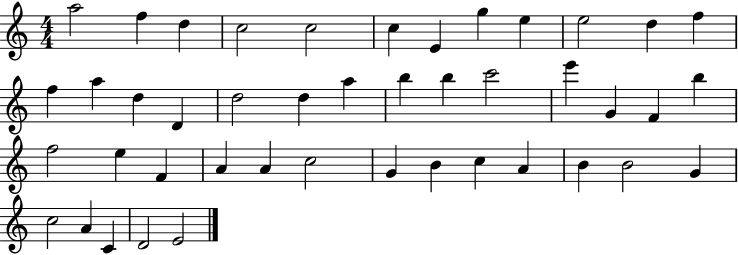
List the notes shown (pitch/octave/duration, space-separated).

A5/h F5/q D5/q C5/h C5/h C5/q E4/q G5/q E5/q E5/h D5/q F5/q F5/q A5/q D5/q D4/q D5/h D5/q A5/q B5/q B5/q C6/h E6/q G4/q F4/q B5/q F5/h E5/q F4/q A4/q A4/q C5/h G4/q B4/q C5/q A4/q B4/q B4/h G4/q C5/h A4/q C4/q D4/h E4/h